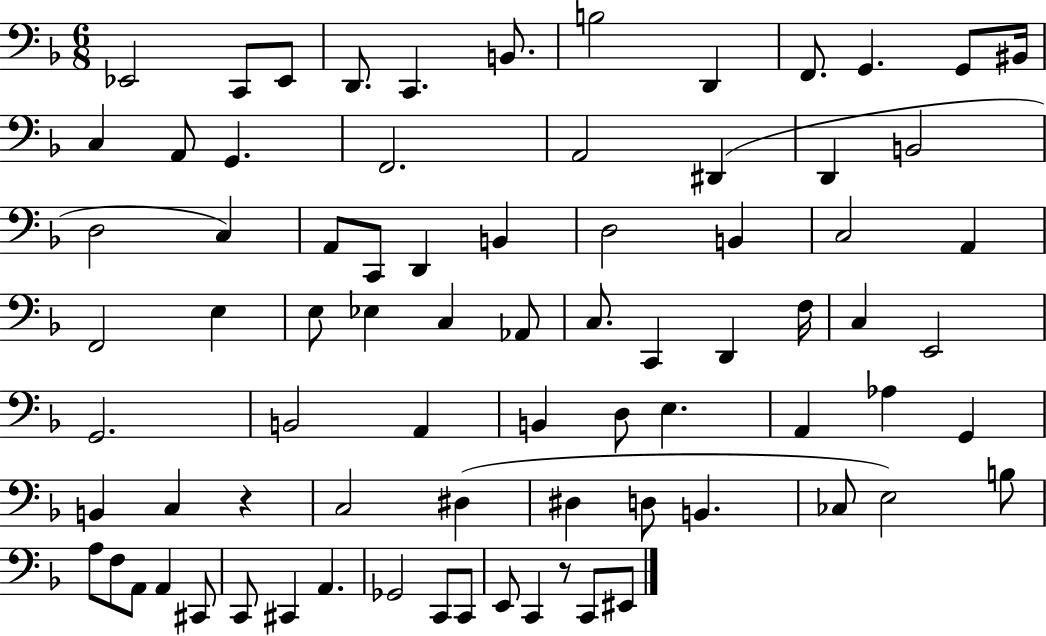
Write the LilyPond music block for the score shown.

{
  \clef bass
  \numericTimeSignature
  \time 6/8
  \key f \major
  ees,2 c,8 ees,8 | d,8. c,4. b,8. | b2 d,4 | f,8. g,4. g,8 bis,16 | \break c4 a,8 g,4. | f,2. | a,2 dis,4( | d,4 b,2 | \break d2 c4) | a,8 c,8 d,4 b,4 | d2 b,4 | c2 a,4 | \break f,2 e4 | e8 ees4 c4 aes,8 | c8. c,4 d,4 f16 | c4 e,2 | \break g,2. | b,2 a,4 | b,4 d8 e4. | a,4 aes4 g,4 | \break b,4 c4 r4 | c2 dis4( | dis4 d8 b,4. | ces8 e2) b8 | \break a8 f8 a,8 a,4 cis,8 | c,8 cis,4 a,4. | ges,2 c,8 c,8 | e,8 c,4 r8 c,8 eis,8 | \break \bar "|."
}